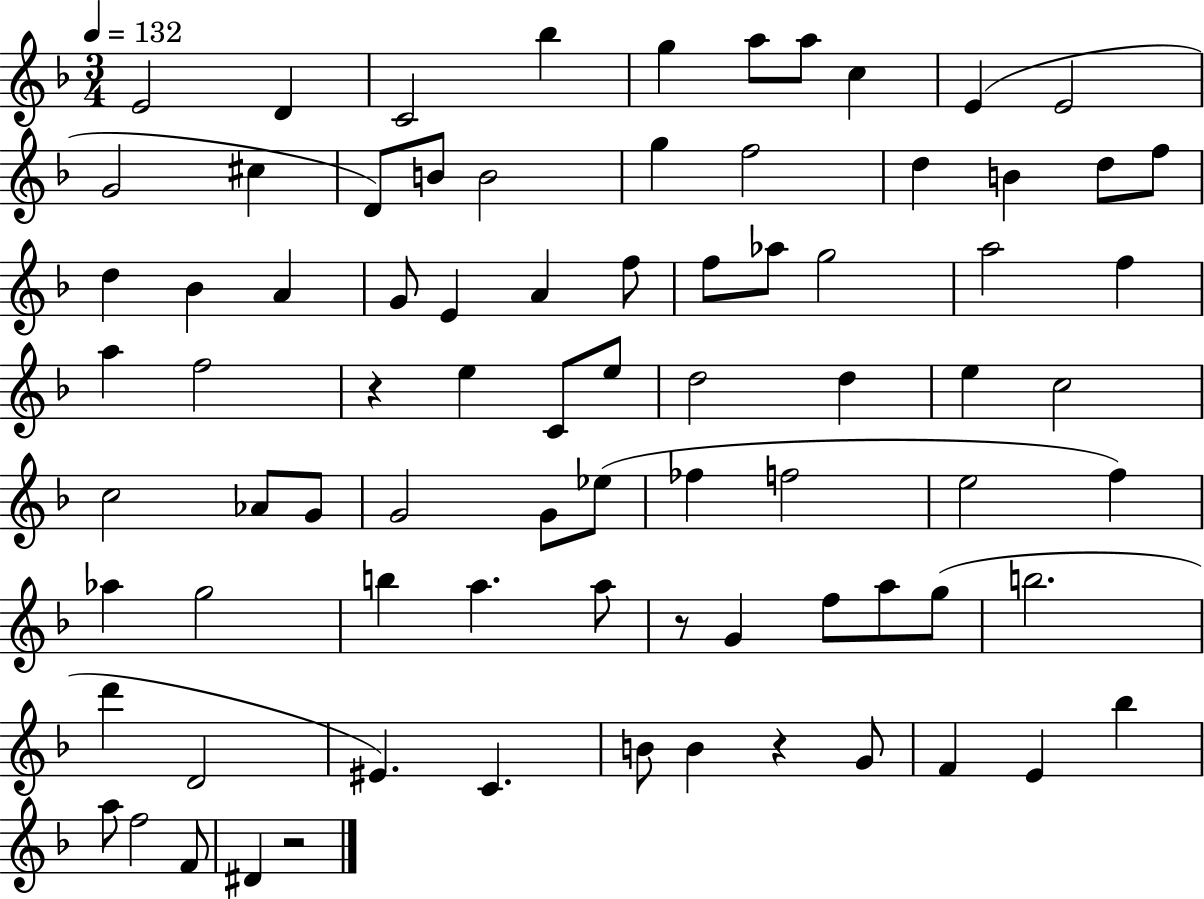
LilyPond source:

{
  \clef treble
  \numericTimeSignature
  \time 3/4
  \key f \major
  \tempo 4 = 132
  e'2 d'4 | c'2 bes''4 | g''4 a''8 a''8 c''4 | e'4( e'2 | \break g'2 cis''4 | d'8) b'8 b'2 | g''4 f''2 | d''4 b'4 d''8 f''8 | \break d''4 bes'4 a'4 | g'8 e'4 a'4 f''8 | f''8 aes''8 g''2 | a''2 f''4 | \break a''4 f''2 | r4 e''4 c'8 e''8 | d''2 d''4 | e''4 c''2 | \break c''2 aes'8 g'8 | g'2 g'8 ees''8( | fes''4 f''2 | e''2 f''4) | \break aes''4 g''2 | b''4 a''4. a''8 | r8 g'4 f''8 a''8 g''8( | b''2. | \break d'''4 d'2 | eis'4.) c'4. | b'8 b'4 r4 g'8 | f'4 e'4 bes''4 | \break a''8 f''2 f'8 | dis'4 r2 | \bar "|."
}